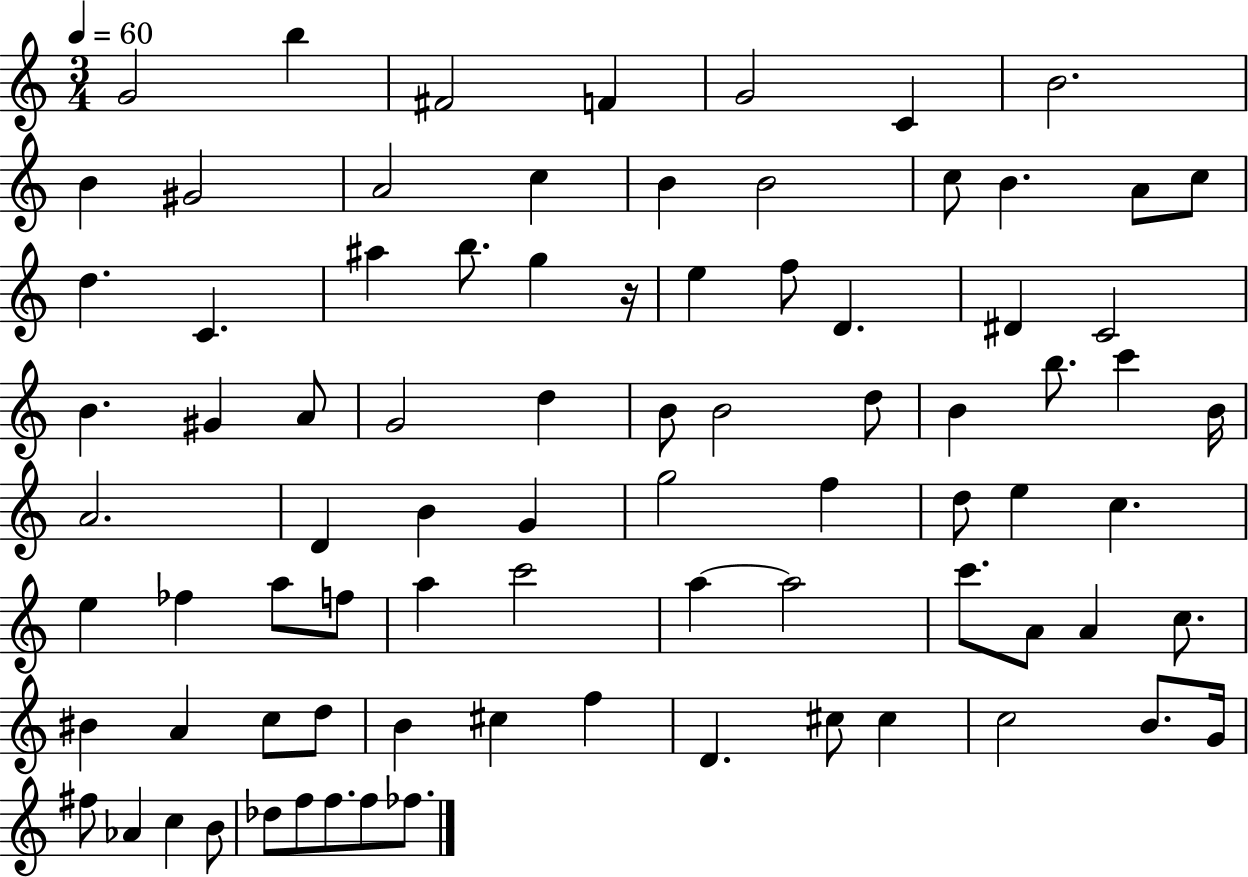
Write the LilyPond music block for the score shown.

{
  \clef treble
  \numericTimeSignature
  \time 3/4
  \key c \major
  \tempo 4 = 60
  g'2 b''4 | fis'2 f'4 | g'2 c'4 | b'2. | \break b'4 gis'2 | a'2 c''4 | b'4 b'2 | c''8 b'4. a'8 c''8 | \break d''4. c'4. | ais''4 b''8. g''4 r16 | e''4 f''8 d'4. | dis'4 c'2 | \break b'4. gis'4 a'8 | g'2 d''4 | b'8 b'2 d''8 | b'4 b''8. c'''4 b'16 | \break a'2. | d'4 b'4 g'4 | g''2 f''4 | d''8 e''4 c''4. | \break e''4 fes''4 a''8 f''8 | a''4 c'''2 | a''4~ a''2 | c'''8. a'8 a'4 c''8. | \break bis'4 a'4 c''8 d''8 | b'4 cis''4 f''4 | d'4. cis''8 cis''4 | c''2 b'8. g'16 | \break fis''8 aes'4 c''4 b'8 | des''8 f''8 f''8. f''8 fes''8. | \bar "|."
}